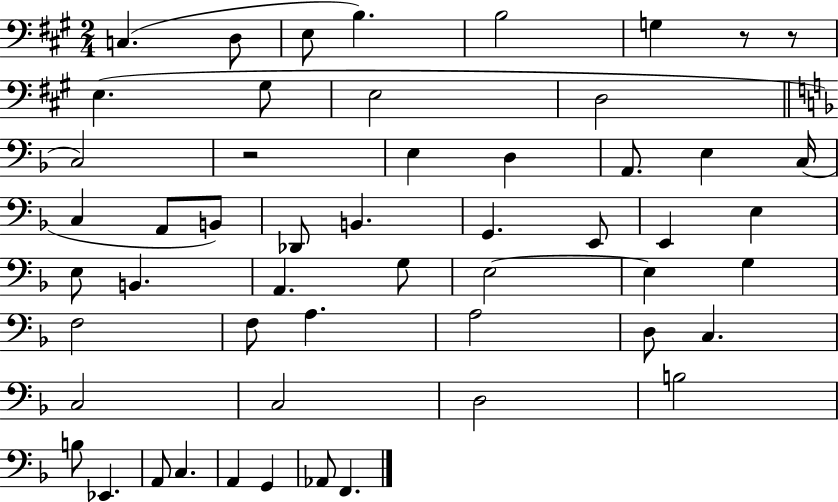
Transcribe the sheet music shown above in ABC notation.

X:1
T:
M:2/4
L:1/8
K:A clef=bass
(=C,3 D, | E, B,3) | B,4 | =G,2 z z |
(E,3 G, | E,4 | D,4 ||
K:Dm clef=bass
C,4) | z4 | E,2 D,2 | A,,3/2 E,2 (C,/2 |
C,2 A,, =B,,) | _D,, =B,,3 | G,,3 E,, | E,,2 E,2 |
E, =B,,3 | A,,3 G, | E,4- | E,2 G,2 |
F,4 | F, A,3 | A,4 | D, C,3 |
C,4 | C,4 | D,4 | =B,4 |
=B, _E,,3 | A,, C,3 | A,,2 G,,2 | _A,, F,,3 |]